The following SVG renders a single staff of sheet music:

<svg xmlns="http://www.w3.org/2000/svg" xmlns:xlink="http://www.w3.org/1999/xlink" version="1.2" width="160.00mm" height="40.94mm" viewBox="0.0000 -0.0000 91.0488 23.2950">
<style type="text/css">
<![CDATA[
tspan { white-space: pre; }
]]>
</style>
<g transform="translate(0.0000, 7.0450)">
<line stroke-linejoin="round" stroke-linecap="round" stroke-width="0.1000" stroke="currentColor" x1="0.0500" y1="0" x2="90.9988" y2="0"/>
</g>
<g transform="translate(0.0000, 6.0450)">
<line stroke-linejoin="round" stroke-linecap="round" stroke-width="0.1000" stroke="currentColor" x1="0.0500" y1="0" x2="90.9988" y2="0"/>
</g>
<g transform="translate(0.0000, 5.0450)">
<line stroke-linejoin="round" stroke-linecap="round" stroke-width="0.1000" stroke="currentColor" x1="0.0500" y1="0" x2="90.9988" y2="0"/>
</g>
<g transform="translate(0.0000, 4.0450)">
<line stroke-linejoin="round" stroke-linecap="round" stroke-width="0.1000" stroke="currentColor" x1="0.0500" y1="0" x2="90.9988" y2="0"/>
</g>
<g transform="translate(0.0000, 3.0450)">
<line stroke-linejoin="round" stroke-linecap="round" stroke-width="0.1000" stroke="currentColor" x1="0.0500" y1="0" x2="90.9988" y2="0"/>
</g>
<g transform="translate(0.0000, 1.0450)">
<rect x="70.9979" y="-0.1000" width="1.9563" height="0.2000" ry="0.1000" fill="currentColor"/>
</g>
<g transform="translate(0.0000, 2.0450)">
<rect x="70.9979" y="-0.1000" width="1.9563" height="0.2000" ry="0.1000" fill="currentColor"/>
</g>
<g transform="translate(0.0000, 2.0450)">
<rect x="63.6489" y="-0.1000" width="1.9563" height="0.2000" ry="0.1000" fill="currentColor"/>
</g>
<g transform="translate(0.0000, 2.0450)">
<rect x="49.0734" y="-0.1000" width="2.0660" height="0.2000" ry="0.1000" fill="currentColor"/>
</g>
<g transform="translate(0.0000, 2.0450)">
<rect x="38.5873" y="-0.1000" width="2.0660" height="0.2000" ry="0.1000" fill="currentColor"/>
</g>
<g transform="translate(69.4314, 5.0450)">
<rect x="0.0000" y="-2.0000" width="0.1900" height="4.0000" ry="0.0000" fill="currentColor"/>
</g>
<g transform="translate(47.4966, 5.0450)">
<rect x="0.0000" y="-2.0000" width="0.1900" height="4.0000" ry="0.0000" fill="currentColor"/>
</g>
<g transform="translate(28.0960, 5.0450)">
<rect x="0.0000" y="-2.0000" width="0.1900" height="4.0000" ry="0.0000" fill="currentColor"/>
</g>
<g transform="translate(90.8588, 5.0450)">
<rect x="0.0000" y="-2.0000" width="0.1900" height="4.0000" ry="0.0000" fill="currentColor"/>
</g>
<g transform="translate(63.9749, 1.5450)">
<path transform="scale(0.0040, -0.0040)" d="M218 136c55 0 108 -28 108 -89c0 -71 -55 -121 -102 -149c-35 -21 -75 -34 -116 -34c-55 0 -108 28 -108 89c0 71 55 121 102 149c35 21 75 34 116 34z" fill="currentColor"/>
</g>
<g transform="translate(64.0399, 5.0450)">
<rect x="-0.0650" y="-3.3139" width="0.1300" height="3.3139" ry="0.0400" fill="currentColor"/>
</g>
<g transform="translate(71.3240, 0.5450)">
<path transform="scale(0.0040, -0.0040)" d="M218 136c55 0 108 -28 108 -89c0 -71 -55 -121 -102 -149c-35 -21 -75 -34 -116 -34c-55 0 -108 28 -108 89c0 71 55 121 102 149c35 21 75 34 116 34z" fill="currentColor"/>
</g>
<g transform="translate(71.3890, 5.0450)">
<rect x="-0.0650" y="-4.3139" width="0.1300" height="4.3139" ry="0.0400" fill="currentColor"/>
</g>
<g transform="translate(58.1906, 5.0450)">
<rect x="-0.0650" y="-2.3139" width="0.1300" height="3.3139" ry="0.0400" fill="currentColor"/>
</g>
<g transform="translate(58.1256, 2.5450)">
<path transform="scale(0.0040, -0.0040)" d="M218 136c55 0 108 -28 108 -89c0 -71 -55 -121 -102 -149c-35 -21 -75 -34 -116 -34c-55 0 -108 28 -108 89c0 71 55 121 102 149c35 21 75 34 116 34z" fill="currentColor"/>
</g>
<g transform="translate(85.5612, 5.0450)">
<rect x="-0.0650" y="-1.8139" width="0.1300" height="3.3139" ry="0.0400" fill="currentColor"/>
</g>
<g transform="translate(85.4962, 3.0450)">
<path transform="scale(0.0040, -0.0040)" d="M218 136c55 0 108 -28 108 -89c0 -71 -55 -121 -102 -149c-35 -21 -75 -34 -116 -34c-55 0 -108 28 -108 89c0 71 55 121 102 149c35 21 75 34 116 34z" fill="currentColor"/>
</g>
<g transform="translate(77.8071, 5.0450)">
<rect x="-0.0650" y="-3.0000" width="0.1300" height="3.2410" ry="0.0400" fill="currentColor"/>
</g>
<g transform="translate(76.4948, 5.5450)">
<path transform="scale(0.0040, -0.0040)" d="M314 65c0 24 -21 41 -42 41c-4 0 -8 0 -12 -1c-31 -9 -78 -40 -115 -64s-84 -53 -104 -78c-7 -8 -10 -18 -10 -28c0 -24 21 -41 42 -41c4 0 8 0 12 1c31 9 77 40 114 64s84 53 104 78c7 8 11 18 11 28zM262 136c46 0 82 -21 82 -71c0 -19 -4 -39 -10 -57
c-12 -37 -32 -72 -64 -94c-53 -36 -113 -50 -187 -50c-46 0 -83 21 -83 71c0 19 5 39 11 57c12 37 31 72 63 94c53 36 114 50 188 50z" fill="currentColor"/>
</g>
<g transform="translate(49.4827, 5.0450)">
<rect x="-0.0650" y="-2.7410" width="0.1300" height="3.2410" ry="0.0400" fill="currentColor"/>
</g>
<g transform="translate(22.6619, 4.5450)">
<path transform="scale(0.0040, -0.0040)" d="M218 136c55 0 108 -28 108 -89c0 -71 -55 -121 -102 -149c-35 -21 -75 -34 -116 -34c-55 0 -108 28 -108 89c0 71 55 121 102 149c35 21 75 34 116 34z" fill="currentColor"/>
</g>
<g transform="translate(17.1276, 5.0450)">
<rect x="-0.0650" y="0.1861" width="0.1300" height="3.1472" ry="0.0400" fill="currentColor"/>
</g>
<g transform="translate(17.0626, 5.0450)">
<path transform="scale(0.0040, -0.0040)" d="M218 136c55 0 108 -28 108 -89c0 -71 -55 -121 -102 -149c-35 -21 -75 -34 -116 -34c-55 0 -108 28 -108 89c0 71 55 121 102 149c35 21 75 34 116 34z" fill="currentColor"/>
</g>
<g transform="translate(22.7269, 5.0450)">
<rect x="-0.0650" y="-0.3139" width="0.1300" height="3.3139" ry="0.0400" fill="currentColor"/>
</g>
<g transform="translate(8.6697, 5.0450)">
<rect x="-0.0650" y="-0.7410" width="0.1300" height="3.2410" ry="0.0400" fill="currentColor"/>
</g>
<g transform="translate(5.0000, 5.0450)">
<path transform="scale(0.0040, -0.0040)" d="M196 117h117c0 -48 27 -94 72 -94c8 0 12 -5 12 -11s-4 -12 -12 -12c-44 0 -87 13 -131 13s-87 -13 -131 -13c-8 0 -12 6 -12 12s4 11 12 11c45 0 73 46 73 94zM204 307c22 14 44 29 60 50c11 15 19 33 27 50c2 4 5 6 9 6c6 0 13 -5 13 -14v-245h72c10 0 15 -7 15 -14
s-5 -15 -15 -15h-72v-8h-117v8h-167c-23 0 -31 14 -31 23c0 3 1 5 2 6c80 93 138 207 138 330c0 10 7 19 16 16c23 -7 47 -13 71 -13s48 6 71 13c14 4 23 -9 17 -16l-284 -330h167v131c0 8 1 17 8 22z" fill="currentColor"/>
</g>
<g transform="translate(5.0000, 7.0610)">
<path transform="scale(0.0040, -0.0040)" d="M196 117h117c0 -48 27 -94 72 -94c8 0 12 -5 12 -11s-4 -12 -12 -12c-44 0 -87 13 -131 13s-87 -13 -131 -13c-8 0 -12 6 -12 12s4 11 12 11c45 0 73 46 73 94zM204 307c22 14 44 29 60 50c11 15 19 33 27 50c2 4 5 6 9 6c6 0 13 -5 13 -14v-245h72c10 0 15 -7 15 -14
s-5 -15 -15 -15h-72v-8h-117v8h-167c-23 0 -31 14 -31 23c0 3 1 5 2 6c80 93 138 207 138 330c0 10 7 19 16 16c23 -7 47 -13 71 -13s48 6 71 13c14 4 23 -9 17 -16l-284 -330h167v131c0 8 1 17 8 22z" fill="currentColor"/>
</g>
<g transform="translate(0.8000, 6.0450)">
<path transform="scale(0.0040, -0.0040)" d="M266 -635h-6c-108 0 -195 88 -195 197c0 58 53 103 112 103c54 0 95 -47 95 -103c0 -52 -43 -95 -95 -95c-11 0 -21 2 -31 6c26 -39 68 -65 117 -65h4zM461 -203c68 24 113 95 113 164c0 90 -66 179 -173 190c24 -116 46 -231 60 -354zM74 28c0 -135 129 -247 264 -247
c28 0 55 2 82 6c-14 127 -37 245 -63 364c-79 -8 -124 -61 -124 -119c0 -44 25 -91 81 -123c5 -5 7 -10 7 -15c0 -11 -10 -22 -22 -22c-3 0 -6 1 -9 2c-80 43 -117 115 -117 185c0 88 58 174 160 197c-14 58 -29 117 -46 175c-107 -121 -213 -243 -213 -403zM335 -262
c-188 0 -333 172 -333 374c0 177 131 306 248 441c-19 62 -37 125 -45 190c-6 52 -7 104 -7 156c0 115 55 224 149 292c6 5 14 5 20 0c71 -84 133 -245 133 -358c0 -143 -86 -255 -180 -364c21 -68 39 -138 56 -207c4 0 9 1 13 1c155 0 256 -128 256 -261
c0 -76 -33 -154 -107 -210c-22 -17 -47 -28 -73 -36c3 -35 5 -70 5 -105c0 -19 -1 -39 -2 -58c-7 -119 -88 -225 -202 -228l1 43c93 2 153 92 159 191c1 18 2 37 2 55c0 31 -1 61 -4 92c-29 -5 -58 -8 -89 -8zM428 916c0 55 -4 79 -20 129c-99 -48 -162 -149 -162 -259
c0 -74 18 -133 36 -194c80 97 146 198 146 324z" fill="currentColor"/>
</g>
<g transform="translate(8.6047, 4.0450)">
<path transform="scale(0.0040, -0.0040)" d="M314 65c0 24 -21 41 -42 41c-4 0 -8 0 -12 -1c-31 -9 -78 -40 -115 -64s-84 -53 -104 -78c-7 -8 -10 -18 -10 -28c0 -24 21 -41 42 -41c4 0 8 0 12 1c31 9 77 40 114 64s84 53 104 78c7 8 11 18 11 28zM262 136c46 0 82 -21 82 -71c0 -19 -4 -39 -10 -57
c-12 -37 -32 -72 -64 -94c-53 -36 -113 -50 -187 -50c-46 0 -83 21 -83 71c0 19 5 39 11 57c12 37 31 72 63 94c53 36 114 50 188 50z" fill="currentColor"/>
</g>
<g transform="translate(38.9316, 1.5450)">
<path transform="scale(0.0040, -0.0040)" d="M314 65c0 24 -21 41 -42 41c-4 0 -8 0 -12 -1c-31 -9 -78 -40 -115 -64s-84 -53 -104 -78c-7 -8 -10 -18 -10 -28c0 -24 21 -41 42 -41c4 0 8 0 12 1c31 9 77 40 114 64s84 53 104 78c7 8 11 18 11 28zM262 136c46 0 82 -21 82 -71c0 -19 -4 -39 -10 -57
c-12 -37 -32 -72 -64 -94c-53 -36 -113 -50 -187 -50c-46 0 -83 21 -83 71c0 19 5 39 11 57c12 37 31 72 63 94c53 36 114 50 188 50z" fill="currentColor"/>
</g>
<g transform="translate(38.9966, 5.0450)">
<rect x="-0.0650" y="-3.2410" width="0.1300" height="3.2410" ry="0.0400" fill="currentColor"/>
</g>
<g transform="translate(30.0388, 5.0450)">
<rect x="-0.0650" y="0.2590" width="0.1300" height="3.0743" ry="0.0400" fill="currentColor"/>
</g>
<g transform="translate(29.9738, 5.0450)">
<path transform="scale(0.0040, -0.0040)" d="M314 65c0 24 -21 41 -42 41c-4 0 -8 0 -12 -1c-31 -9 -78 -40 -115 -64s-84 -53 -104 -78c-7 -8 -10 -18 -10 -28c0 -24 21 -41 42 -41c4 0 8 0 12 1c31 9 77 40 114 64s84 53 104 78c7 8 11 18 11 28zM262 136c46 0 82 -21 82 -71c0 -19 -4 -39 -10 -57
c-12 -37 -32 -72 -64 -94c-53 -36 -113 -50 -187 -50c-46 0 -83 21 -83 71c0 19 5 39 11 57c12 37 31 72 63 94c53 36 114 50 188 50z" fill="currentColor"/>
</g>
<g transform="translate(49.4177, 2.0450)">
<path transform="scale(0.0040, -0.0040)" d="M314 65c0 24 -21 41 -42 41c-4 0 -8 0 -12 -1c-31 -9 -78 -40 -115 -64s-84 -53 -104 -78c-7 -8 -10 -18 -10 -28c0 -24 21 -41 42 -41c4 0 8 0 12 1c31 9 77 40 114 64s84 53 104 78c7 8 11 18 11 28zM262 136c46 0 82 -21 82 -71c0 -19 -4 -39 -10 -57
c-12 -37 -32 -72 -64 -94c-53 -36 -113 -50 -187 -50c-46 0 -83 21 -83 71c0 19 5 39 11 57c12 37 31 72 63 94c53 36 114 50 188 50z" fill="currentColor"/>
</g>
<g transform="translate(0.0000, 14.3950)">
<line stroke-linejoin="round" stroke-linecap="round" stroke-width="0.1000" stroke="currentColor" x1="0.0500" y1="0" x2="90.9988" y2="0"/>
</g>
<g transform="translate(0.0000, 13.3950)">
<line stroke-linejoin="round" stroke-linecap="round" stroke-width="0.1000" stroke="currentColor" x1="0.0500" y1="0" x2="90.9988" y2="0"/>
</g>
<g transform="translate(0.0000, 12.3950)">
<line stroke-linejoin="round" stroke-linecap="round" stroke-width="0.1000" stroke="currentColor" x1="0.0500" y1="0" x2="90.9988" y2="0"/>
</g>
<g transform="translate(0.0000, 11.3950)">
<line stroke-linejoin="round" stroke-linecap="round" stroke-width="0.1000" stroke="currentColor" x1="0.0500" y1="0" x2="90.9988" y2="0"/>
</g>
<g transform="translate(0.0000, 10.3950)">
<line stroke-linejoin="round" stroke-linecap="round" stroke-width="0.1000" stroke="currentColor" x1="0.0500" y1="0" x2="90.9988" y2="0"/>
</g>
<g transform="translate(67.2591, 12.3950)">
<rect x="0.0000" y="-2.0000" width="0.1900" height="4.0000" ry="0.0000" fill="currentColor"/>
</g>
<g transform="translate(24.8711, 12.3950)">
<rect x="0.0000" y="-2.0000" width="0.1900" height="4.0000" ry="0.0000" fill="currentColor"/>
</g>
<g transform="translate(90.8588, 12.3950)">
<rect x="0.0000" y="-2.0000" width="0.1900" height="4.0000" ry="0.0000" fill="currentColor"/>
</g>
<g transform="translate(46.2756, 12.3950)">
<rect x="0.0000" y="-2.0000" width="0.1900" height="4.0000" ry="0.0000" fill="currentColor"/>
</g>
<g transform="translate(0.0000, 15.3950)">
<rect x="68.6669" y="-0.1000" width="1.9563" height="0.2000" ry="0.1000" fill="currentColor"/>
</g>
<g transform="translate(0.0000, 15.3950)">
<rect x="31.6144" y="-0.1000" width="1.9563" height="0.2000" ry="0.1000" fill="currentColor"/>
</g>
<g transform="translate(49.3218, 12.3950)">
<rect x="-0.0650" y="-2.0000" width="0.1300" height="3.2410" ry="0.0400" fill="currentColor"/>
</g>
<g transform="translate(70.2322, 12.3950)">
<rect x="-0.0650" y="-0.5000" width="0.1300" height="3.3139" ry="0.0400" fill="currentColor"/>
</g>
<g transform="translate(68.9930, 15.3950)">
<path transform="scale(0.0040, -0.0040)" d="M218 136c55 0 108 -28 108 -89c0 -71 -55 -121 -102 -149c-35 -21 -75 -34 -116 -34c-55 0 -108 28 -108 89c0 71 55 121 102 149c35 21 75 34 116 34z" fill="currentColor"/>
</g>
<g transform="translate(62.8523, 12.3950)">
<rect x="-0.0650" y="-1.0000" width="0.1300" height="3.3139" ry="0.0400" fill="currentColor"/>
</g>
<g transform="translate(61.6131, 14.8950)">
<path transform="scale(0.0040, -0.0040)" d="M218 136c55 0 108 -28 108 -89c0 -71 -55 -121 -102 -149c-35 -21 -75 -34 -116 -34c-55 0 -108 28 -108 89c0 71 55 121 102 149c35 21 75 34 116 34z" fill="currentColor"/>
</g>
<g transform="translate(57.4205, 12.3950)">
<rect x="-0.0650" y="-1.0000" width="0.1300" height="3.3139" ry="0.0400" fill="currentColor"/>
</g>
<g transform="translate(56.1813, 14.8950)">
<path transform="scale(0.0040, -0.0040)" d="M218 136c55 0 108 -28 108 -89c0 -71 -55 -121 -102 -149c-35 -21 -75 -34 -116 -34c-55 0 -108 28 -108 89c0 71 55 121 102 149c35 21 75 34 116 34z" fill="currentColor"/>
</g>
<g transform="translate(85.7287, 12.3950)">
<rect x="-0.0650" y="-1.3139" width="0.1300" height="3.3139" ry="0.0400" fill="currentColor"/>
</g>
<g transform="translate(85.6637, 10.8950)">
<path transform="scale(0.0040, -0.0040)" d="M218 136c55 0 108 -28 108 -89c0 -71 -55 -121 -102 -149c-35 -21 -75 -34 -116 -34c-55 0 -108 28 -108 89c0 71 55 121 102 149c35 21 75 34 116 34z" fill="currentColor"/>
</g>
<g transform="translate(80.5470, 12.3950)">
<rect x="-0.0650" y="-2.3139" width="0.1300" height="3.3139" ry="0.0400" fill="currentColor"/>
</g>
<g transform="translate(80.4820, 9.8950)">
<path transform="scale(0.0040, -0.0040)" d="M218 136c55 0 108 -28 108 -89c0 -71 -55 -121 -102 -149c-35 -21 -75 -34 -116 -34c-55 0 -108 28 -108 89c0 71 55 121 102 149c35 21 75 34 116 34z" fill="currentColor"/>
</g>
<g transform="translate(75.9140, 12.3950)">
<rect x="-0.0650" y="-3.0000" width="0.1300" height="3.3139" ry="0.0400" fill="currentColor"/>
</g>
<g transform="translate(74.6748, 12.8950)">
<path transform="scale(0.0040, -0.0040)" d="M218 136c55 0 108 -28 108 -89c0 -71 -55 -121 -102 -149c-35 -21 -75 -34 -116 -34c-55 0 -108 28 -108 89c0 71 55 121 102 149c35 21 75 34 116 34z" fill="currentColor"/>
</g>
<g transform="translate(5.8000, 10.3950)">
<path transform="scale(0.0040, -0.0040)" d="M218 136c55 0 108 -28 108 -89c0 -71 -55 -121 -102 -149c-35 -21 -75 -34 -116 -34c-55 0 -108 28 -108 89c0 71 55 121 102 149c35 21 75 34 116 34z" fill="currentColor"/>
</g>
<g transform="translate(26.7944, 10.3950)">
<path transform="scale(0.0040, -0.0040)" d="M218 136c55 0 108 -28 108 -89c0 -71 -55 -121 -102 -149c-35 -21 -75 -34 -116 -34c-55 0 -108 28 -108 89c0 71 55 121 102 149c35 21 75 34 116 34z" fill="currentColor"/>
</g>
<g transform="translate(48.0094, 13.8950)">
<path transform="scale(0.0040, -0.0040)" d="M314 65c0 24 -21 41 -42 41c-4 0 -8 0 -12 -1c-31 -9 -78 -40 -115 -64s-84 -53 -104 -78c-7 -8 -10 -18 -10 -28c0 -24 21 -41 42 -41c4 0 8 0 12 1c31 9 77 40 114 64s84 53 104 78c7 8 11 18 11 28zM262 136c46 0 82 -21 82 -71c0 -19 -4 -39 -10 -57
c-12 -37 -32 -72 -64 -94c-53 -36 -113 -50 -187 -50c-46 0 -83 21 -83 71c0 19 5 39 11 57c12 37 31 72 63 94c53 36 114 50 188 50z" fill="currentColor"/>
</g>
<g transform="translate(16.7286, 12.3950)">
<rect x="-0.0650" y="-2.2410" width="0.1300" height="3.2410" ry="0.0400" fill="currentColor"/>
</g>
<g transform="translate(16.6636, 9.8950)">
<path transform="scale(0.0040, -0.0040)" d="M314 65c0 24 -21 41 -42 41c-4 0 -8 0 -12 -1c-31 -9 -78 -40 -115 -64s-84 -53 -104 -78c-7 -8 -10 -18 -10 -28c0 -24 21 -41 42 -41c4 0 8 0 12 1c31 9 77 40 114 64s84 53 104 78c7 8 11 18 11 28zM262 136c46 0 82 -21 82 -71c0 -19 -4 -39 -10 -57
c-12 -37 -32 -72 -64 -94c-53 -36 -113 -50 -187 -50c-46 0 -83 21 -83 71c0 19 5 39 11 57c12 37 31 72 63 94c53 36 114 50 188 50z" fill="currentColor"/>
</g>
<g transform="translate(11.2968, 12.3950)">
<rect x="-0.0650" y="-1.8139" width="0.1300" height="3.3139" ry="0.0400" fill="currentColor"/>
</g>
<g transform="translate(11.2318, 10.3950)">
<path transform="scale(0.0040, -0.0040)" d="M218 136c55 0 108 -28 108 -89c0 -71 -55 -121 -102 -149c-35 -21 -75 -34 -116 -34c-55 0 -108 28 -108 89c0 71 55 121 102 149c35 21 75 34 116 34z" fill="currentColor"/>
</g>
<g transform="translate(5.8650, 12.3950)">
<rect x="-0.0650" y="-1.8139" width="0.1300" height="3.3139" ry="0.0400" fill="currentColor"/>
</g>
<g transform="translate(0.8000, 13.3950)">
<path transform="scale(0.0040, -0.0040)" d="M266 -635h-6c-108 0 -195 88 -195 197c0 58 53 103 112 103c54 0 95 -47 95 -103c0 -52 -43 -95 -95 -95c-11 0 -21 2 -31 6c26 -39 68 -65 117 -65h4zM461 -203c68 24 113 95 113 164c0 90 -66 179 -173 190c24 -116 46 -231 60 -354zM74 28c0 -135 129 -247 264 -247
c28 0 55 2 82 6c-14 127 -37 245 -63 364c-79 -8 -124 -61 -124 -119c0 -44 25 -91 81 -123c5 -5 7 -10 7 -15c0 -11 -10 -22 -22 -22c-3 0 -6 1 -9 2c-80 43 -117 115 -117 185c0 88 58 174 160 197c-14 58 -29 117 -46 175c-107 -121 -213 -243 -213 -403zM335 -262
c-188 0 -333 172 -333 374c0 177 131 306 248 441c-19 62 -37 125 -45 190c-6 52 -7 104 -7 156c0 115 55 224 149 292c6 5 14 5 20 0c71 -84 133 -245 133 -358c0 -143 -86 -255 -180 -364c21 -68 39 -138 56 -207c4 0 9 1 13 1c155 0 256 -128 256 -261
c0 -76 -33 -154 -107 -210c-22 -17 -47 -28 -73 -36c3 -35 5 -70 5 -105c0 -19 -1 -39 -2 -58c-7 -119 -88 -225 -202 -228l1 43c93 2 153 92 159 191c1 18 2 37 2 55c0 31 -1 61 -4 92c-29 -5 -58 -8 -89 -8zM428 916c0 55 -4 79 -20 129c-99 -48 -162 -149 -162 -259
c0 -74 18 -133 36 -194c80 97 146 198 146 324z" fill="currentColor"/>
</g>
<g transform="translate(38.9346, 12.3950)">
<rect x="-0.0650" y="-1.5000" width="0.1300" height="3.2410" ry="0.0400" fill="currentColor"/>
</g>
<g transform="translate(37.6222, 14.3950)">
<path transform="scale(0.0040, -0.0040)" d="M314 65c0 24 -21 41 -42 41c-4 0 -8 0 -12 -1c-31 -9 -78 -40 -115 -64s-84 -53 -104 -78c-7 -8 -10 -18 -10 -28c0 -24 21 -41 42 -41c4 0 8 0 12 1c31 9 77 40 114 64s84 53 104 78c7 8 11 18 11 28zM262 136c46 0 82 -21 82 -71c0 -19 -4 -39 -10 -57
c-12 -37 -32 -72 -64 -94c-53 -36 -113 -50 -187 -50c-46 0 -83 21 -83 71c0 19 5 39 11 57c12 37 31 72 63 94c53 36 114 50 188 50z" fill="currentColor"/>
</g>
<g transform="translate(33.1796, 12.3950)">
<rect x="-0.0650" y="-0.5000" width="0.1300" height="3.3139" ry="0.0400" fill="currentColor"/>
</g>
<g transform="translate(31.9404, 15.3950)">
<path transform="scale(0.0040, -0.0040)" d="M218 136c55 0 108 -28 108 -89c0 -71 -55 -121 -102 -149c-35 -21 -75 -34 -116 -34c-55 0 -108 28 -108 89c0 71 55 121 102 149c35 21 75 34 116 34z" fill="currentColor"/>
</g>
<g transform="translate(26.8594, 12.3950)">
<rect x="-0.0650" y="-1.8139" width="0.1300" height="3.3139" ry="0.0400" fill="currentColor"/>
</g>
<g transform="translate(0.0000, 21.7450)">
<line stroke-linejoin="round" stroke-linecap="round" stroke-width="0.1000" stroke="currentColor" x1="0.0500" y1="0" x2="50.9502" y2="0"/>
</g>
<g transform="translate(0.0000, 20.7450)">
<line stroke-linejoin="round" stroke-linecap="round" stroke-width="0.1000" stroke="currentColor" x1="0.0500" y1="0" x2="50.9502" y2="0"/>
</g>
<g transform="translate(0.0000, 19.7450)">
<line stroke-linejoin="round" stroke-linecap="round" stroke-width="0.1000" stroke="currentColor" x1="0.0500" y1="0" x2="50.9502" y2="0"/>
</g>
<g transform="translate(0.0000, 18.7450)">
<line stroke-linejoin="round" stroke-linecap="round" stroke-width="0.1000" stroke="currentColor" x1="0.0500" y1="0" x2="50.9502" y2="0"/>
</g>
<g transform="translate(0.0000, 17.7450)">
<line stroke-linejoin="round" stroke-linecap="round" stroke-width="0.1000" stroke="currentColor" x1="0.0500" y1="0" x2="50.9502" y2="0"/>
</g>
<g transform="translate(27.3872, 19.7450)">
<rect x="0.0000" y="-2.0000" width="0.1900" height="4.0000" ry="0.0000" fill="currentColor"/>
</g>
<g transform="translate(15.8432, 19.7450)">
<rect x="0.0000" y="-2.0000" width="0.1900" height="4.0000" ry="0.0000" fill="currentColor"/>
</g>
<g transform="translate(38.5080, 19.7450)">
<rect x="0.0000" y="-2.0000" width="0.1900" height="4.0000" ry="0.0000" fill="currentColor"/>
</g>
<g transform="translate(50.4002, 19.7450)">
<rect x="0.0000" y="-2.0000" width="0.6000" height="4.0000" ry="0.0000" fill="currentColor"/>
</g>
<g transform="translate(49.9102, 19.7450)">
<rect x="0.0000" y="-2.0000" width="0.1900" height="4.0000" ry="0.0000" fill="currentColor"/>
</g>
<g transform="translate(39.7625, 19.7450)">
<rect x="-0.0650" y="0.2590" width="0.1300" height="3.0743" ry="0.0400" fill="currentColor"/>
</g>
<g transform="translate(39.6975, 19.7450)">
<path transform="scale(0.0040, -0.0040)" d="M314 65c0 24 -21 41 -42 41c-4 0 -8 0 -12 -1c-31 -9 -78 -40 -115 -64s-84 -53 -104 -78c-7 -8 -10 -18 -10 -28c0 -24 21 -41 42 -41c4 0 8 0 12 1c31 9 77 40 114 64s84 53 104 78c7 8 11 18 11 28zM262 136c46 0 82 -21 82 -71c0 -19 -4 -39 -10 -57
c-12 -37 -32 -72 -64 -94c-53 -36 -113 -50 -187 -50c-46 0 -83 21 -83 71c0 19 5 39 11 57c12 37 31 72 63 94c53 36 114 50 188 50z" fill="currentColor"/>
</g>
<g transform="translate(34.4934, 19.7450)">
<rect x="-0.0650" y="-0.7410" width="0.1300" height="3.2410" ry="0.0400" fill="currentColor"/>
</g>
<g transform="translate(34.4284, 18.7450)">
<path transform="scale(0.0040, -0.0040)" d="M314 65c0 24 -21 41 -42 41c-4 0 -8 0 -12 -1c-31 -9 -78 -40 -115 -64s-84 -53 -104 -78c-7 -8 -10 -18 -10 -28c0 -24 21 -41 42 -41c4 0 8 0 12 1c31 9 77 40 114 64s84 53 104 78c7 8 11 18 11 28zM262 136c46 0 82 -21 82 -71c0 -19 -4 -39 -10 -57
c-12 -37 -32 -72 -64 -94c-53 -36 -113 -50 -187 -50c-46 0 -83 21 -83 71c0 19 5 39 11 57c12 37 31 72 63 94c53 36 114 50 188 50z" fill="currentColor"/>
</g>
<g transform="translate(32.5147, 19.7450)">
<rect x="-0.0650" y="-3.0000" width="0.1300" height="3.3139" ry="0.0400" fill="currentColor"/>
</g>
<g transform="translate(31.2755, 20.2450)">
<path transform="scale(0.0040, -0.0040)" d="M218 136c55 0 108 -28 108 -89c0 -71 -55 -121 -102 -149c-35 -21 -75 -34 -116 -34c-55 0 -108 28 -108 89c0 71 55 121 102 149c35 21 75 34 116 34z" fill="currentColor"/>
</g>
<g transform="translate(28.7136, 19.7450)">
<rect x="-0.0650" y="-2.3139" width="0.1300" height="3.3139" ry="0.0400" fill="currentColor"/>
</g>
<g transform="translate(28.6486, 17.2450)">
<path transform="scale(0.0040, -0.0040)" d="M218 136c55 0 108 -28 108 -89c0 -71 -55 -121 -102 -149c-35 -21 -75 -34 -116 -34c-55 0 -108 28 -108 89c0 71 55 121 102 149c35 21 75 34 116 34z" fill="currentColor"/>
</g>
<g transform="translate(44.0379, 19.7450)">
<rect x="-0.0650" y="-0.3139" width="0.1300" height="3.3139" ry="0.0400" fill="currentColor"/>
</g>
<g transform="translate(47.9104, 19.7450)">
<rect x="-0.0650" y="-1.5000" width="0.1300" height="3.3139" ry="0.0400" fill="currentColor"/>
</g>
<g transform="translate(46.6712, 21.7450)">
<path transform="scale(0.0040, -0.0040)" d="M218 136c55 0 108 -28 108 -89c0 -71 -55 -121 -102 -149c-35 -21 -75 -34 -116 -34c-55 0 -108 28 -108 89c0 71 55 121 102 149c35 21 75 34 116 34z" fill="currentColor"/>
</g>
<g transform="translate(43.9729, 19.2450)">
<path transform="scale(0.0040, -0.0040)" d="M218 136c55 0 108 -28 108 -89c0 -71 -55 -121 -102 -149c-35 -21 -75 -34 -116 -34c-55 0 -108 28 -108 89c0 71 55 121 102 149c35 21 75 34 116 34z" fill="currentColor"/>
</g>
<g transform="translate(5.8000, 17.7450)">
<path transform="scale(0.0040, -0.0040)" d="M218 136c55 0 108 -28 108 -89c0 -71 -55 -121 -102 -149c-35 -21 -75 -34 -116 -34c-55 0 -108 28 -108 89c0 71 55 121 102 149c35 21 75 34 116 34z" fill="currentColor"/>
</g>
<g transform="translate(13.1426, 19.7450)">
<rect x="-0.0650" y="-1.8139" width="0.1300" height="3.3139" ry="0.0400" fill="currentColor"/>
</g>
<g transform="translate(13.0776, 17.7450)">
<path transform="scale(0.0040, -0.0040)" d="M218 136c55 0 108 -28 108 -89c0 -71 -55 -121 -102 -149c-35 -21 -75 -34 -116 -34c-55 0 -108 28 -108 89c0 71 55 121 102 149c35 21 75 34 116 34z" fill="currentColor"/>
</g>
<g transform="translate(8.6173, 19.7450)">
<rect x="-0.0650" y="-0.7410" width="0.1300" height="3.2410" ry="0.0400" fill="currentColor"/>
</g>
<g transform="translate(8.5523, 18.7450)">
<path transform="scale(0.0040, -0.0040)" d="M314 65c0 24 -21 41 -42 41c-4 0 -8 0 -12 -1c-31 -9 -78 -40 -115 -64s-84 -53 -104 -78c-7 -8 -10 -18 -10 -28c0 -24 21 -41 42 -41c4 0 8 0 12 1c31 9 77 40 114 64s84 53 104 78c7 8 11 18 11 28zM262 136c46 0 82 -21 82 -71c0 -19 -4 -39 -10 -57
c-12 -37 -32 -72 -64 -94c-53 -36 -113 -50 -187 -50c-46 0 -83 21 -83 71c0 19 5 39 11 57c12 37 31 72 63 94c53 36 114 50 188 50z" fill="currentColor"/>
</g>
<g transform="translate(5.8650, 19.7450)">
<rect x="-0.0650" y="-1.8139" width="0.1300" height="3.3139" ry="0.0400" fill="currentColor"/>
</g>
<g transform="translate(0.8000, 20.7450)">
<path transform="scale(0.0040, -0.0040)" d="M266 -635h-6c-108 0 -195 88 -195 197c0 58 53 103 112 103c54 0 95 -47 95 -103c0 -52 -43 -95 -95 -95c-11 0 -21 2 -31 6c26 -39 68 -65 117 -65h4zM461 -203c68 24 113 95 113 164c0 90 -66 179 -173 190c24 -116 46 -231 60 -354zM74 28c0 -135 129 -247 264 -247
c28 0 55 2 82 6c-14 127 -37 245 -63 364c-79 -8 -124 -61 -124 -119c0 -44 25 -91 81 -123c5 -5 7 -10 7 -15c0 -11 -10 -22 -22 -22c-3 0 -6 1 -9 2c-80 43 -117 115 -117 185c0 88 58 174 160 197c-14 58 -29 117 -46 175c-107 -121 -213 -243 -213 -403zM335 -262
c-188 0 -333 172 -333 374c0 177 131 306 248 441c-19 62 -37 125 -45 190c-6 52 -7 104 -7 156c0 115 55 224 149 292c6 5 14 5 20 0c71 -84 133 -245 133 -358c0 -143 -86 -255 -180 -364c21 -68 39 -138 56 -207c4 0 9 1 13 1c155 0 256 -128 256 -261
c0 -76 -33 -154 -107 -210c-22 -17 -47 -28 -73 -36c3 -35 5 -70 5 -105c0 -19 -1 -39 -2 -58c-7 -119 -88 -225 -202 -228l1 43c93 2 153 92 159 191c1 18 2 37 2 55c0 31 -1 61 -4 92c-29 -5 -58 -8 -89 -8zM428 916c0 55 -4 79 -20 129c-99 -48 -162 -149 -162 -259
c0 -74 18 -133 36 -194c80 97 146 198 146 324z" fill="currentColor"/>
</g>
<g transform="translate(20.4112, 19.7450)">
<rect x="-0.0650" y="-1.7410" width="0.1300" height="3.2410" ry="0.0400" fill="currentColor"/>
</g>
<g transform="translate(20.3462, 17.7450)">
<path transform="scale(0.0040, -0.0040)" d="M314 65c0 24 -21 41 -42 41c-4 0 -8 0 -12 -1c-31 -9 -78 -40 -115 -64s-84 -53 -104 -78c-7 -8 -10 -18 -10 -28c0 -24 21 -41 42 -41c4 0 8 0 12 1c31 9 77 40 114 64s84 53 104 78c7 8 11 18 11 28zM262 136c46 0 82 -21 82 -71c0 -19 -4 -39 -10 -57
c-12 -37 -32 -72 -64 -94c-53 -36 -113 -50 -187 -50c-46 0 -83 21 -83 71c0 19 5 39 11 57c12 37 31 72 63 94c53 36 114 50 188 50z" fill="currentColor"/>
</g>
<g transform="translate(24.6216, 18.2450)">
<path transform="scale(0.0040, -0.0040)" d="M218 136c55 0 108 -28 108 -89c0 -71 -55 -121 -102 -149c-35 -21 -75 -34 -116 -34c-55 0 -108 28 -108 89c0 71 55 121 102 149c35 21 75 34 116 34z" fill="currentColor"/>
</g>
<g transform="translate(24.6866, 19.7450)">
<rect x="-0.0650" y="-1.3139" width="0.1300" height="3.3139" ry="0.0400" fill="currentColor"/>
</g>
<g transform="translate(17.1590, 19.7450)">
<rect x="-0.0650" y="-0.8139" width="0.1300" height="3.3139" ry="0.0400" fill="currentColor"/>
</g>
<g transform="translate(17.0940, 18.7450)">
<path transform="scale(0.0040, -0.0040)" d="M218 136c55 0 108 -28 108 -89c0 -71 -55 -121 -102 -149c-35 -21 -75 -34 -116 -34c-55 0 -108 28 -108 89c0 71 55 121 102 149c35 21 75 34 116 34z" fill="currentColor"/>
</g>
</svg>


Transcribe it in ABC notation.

X:1
T:
M:4/4
L:1/8
K:C
d4 B2 c2 | B4 b4 | a4 g2 b2 | d'2 A4 f2 |
f2 f2 g4 | f2 C2 E4 | F4 D2 D2 | C2 A2 g2 e2 |
f2 d4 f2 | d2 f4 e2 | g2 A2 d4 | B4 c2 E2 |]